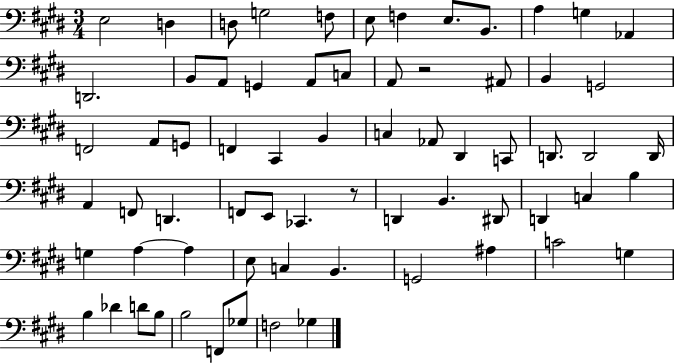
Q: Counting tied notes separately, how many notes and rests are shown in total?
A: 68